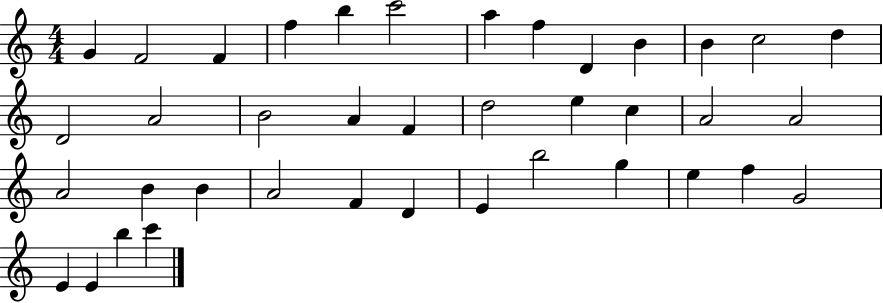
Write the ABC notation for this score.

X:1
T:
M:4/4
L:1/8
K:C
G2 F4 F2 | f2 b2 c'4 | a2 f2 D2 B2 | B2 c4 d2 |
D4 A4 | B4 A2 F2 | d4 e2 c2 | A4 A4 |
A4 B2 B2 | A4 F2 D2 | E2 b4 g2 | e2 f2 G4 |
E2 E2 b2 c'2 |]